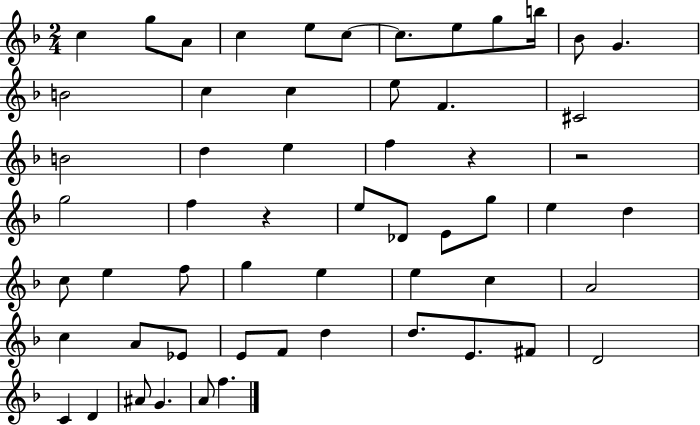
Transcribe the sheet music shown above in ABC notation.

X:1
T:
M:2/4
L:1/8
K:F
c2 g A | c2 e c- | c3/2 e g =b/2 | B G3 |
=B4 | c2 c2 | e F3 | ^C4 |
=B4 | d2 e2 | f2 z2 | z4 |
g4 | f2 z2 | e _D E g | e2 d2 |
c e2 f | g2 e2 | e2 c2 | A4 |
c2 A _E | E F d2 | d3/2 E3/2 ^F | D4 |
C2 D2 | ^A G3 | A f3 |]